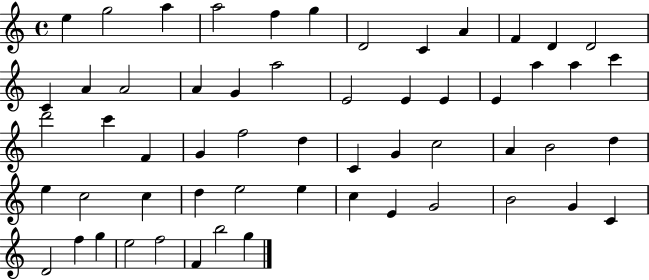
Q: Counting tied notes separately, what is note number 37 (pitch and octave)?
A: D5